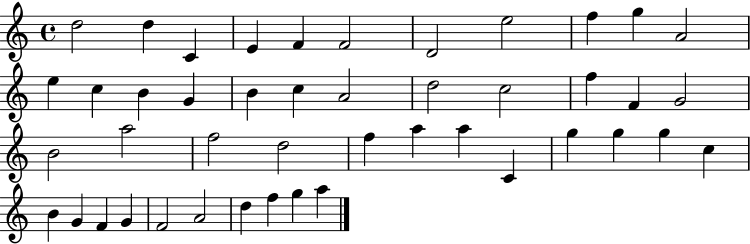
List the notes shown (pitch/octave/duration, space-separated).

D5/h D5/q C4/q E4/q F4/q F4/h D4/h E5/h F5/q G5/q A4/h E5/q C5/q B4/q G4/q B4/q C5/q A4/h D5/h C5/h F5/q F4/q G4/h B4/h A5/h F5/h D5/h F5/q A5/q A5/q C4/q G5/q G5/q G5/q C5/q B4/q G4/q F4/q G4/q F4/h A4/h D5/q F5/q G5/q A5/q